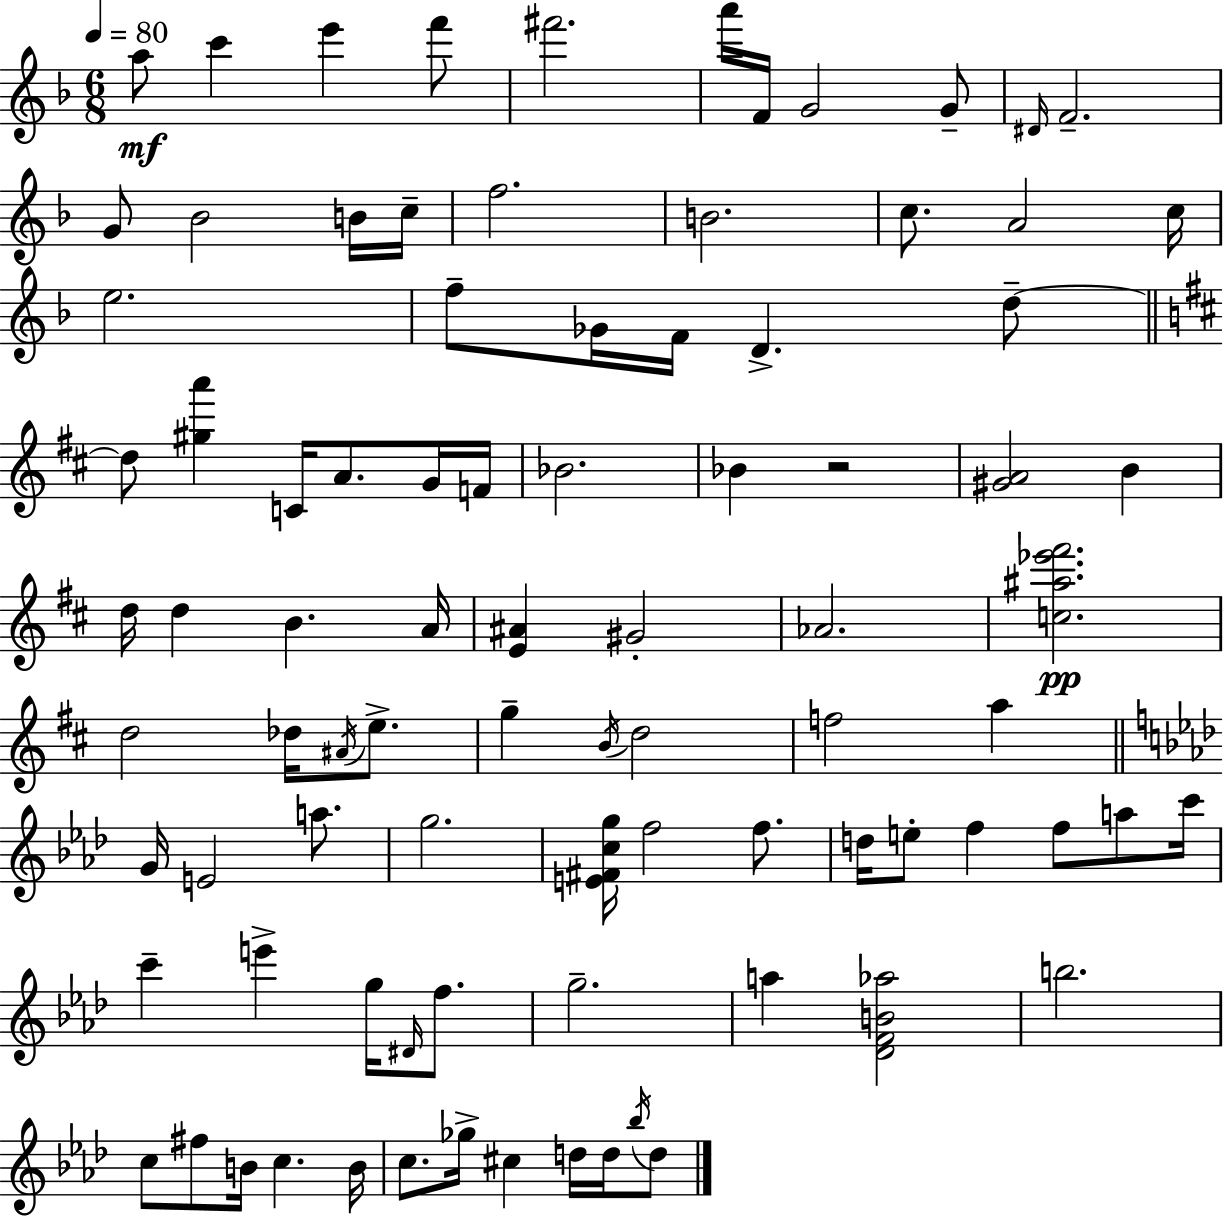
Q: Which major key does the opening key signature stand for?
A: F major